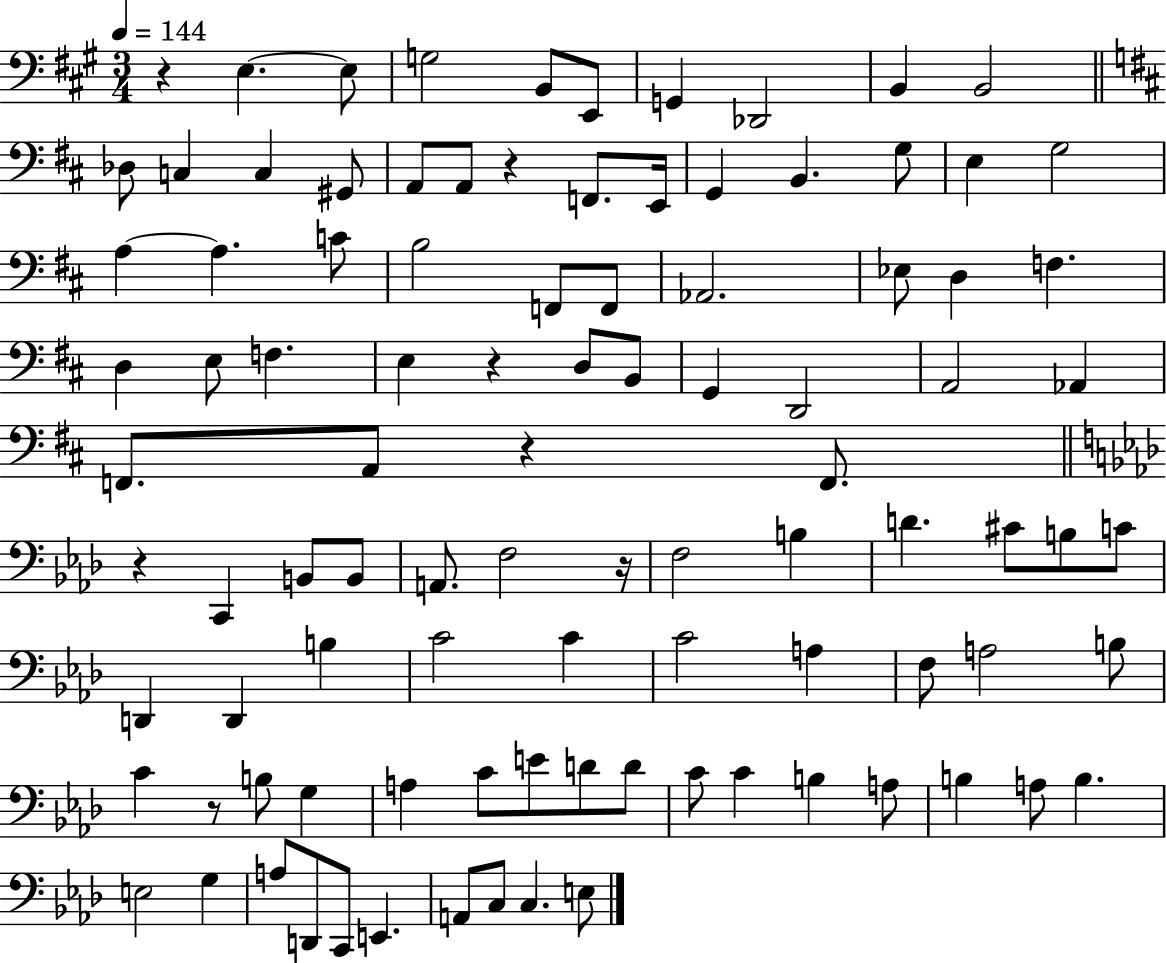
{
  \clef bass
  \numericTimeSignature
  \time 3/4
  \key a \major
  \tempo 4 = 144
  r4 e4.~ e8 | g2 b,8 e,8 | g,4 des,2 | b,4 b,2 | \break \bar "||" \break \key d \major des8 c4 c4 gis,8 | a,8 a,8 r4 f,8. e,16 | g,4 b,4. g8 | e4 g2 | \break a4~ a4. c'8 | b2 f,8 f,8 | aes,2. | ees8 d4 f4. | \break d4 e8 f4. | e4 r4 d8 b,8 | g,4 d,2 | a,2 aes,4 | \break f,8. a,8 r4 f,8. | \bar "||" \break \key aes \major r4 c,4 b,8 b,8 | a,8. f2 r16 | f2 b4 | d'4. cis'8 b8 c'8 | \break d,4 d,4 b4 | c'2 c'4 | c'2 a4 | f8 a2 b8 | \break c'4 r8 b8 g4 | a4 c'8 e'8 d'8 d'8 | c'8 c'4 b4 a8 | b4 a8 b4. | \break e2 g4 | a8 d,8 c,8 e,4. | a,8 c8 c4. e8 | \bar "|."
}